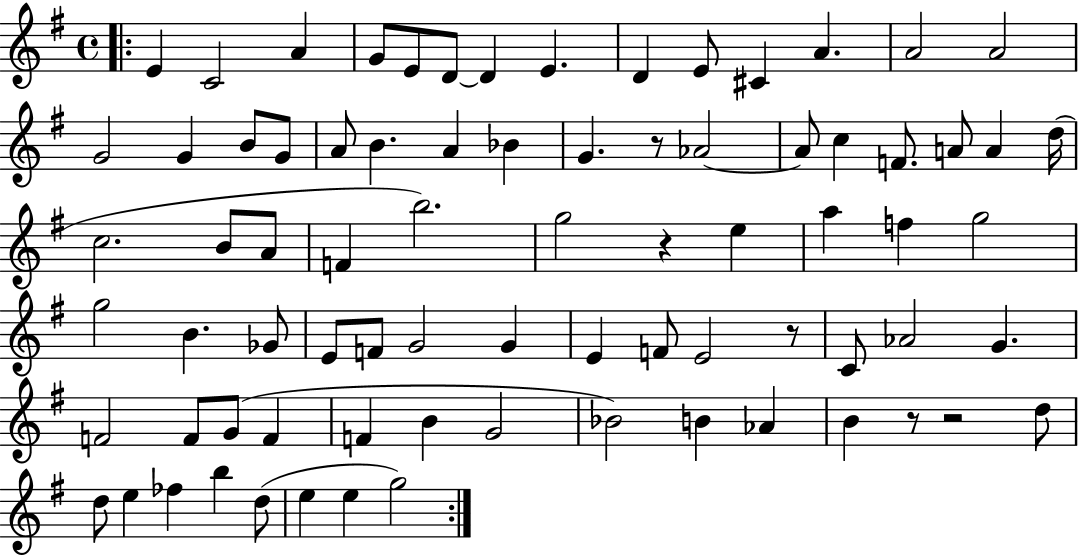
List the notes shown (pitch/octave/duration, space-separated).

E4/q C4/h A4/q G4/e E4/e D4/e D4/q E4/q. D4/q E4/e C#4/q A4/q. A4/h A4/h G4/h G4/q B4/e G4/e A4/e B4/q. A4/q Bb4/q G4/q. R/e Ab4/h Ab4/e C5/q F4/e. A4/e A4/q D5/s C5/h. B4/e A4/e F4/q B5/h. G5/h R/q E5/q A5/q F5/q G5/h G5/h B4/q. Gb4/e E4/e F4/e G4/h G4/q E4/q F4/e E4/h R/e C4/e Ab4/h G4/q. F4/h F4/e G4/e F4/q F4/q B4/q G4/h Bb4/h B4/q Ab4/q B4/q R/e R/h D5/e D5/e E5/q Fb5/q B5/q D5/e E5/q E5/q G5/h